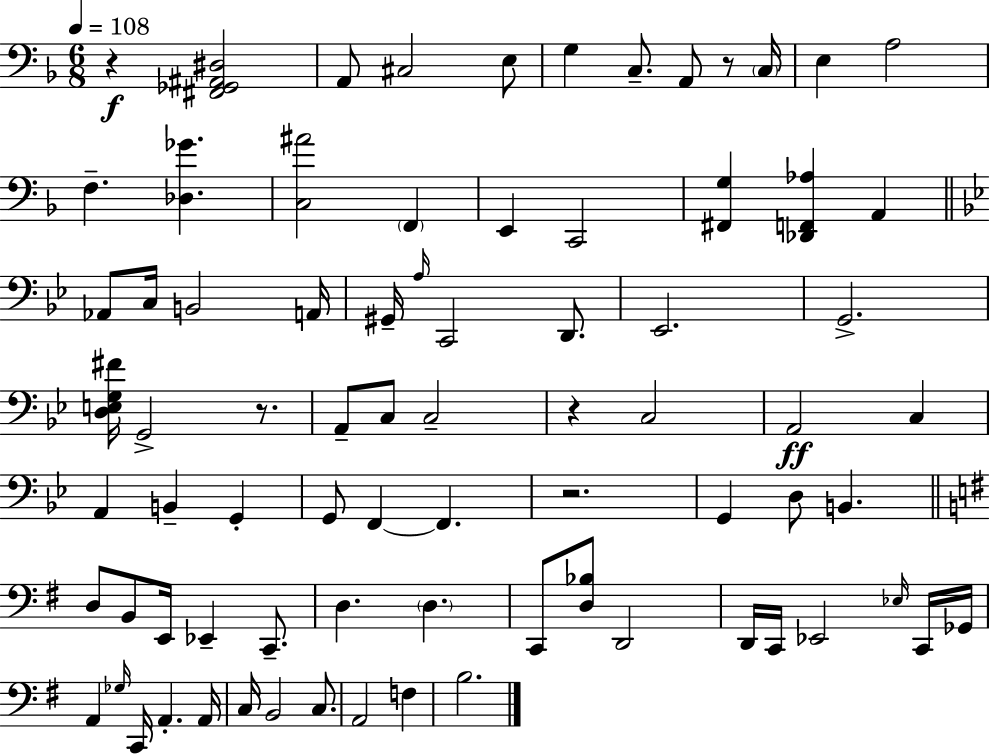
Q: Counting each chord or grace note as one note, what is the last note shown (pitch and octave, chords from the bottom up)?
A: B3